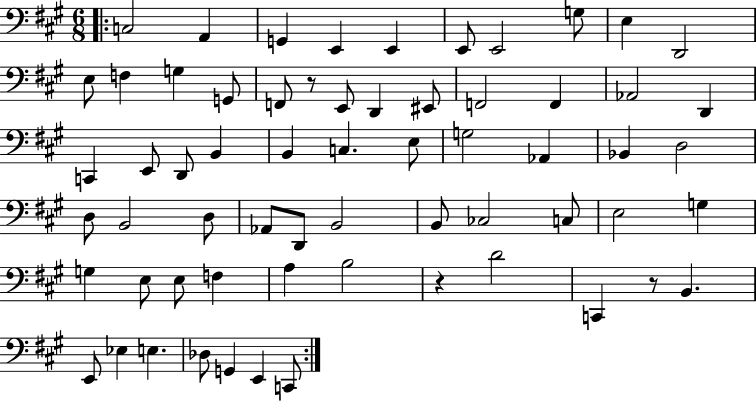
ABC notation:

X:1
T:
M:6/8
L:1/8
K:A clef=bass
|: =C,4 A,,2 | =G,,2 E,,2 E,,2 | E,, E,,4 =G, | E,2 D,,4 |
E, =F,2 =G,2 =G,, | =F,, z E,, D,,2 ^E,, | =F,,4 =F,,2 | _A,,4 D,,2 |
=C,,2 E,, D,, B,,2 | B,,2 =C,3 E, | =G,4 _A,,2 | _B,,2 D,4 |
D, B,,4 D, | _A,, D,, B,,4 | B,, _C,4 =C, | E,4 =G,2 |
=G,2 E, E, =F,2 | A,2 B,4 | z2 D4 | =C,,2 z B,,3 |
E,, _E,2 =E,3 | _D, =G,,2 E,,2 =C,, :|